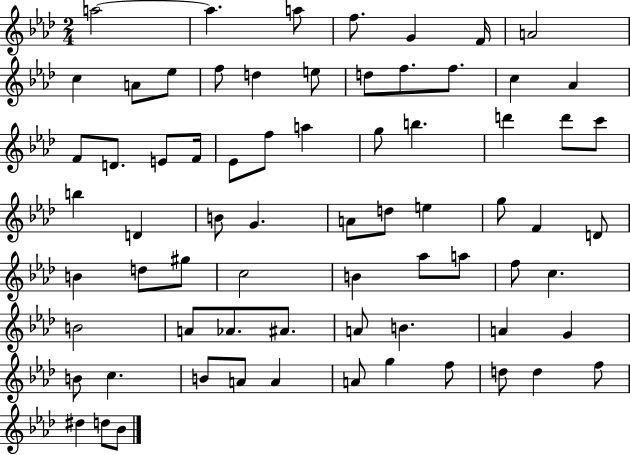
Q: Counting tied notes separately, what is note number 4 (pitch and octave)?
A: F5